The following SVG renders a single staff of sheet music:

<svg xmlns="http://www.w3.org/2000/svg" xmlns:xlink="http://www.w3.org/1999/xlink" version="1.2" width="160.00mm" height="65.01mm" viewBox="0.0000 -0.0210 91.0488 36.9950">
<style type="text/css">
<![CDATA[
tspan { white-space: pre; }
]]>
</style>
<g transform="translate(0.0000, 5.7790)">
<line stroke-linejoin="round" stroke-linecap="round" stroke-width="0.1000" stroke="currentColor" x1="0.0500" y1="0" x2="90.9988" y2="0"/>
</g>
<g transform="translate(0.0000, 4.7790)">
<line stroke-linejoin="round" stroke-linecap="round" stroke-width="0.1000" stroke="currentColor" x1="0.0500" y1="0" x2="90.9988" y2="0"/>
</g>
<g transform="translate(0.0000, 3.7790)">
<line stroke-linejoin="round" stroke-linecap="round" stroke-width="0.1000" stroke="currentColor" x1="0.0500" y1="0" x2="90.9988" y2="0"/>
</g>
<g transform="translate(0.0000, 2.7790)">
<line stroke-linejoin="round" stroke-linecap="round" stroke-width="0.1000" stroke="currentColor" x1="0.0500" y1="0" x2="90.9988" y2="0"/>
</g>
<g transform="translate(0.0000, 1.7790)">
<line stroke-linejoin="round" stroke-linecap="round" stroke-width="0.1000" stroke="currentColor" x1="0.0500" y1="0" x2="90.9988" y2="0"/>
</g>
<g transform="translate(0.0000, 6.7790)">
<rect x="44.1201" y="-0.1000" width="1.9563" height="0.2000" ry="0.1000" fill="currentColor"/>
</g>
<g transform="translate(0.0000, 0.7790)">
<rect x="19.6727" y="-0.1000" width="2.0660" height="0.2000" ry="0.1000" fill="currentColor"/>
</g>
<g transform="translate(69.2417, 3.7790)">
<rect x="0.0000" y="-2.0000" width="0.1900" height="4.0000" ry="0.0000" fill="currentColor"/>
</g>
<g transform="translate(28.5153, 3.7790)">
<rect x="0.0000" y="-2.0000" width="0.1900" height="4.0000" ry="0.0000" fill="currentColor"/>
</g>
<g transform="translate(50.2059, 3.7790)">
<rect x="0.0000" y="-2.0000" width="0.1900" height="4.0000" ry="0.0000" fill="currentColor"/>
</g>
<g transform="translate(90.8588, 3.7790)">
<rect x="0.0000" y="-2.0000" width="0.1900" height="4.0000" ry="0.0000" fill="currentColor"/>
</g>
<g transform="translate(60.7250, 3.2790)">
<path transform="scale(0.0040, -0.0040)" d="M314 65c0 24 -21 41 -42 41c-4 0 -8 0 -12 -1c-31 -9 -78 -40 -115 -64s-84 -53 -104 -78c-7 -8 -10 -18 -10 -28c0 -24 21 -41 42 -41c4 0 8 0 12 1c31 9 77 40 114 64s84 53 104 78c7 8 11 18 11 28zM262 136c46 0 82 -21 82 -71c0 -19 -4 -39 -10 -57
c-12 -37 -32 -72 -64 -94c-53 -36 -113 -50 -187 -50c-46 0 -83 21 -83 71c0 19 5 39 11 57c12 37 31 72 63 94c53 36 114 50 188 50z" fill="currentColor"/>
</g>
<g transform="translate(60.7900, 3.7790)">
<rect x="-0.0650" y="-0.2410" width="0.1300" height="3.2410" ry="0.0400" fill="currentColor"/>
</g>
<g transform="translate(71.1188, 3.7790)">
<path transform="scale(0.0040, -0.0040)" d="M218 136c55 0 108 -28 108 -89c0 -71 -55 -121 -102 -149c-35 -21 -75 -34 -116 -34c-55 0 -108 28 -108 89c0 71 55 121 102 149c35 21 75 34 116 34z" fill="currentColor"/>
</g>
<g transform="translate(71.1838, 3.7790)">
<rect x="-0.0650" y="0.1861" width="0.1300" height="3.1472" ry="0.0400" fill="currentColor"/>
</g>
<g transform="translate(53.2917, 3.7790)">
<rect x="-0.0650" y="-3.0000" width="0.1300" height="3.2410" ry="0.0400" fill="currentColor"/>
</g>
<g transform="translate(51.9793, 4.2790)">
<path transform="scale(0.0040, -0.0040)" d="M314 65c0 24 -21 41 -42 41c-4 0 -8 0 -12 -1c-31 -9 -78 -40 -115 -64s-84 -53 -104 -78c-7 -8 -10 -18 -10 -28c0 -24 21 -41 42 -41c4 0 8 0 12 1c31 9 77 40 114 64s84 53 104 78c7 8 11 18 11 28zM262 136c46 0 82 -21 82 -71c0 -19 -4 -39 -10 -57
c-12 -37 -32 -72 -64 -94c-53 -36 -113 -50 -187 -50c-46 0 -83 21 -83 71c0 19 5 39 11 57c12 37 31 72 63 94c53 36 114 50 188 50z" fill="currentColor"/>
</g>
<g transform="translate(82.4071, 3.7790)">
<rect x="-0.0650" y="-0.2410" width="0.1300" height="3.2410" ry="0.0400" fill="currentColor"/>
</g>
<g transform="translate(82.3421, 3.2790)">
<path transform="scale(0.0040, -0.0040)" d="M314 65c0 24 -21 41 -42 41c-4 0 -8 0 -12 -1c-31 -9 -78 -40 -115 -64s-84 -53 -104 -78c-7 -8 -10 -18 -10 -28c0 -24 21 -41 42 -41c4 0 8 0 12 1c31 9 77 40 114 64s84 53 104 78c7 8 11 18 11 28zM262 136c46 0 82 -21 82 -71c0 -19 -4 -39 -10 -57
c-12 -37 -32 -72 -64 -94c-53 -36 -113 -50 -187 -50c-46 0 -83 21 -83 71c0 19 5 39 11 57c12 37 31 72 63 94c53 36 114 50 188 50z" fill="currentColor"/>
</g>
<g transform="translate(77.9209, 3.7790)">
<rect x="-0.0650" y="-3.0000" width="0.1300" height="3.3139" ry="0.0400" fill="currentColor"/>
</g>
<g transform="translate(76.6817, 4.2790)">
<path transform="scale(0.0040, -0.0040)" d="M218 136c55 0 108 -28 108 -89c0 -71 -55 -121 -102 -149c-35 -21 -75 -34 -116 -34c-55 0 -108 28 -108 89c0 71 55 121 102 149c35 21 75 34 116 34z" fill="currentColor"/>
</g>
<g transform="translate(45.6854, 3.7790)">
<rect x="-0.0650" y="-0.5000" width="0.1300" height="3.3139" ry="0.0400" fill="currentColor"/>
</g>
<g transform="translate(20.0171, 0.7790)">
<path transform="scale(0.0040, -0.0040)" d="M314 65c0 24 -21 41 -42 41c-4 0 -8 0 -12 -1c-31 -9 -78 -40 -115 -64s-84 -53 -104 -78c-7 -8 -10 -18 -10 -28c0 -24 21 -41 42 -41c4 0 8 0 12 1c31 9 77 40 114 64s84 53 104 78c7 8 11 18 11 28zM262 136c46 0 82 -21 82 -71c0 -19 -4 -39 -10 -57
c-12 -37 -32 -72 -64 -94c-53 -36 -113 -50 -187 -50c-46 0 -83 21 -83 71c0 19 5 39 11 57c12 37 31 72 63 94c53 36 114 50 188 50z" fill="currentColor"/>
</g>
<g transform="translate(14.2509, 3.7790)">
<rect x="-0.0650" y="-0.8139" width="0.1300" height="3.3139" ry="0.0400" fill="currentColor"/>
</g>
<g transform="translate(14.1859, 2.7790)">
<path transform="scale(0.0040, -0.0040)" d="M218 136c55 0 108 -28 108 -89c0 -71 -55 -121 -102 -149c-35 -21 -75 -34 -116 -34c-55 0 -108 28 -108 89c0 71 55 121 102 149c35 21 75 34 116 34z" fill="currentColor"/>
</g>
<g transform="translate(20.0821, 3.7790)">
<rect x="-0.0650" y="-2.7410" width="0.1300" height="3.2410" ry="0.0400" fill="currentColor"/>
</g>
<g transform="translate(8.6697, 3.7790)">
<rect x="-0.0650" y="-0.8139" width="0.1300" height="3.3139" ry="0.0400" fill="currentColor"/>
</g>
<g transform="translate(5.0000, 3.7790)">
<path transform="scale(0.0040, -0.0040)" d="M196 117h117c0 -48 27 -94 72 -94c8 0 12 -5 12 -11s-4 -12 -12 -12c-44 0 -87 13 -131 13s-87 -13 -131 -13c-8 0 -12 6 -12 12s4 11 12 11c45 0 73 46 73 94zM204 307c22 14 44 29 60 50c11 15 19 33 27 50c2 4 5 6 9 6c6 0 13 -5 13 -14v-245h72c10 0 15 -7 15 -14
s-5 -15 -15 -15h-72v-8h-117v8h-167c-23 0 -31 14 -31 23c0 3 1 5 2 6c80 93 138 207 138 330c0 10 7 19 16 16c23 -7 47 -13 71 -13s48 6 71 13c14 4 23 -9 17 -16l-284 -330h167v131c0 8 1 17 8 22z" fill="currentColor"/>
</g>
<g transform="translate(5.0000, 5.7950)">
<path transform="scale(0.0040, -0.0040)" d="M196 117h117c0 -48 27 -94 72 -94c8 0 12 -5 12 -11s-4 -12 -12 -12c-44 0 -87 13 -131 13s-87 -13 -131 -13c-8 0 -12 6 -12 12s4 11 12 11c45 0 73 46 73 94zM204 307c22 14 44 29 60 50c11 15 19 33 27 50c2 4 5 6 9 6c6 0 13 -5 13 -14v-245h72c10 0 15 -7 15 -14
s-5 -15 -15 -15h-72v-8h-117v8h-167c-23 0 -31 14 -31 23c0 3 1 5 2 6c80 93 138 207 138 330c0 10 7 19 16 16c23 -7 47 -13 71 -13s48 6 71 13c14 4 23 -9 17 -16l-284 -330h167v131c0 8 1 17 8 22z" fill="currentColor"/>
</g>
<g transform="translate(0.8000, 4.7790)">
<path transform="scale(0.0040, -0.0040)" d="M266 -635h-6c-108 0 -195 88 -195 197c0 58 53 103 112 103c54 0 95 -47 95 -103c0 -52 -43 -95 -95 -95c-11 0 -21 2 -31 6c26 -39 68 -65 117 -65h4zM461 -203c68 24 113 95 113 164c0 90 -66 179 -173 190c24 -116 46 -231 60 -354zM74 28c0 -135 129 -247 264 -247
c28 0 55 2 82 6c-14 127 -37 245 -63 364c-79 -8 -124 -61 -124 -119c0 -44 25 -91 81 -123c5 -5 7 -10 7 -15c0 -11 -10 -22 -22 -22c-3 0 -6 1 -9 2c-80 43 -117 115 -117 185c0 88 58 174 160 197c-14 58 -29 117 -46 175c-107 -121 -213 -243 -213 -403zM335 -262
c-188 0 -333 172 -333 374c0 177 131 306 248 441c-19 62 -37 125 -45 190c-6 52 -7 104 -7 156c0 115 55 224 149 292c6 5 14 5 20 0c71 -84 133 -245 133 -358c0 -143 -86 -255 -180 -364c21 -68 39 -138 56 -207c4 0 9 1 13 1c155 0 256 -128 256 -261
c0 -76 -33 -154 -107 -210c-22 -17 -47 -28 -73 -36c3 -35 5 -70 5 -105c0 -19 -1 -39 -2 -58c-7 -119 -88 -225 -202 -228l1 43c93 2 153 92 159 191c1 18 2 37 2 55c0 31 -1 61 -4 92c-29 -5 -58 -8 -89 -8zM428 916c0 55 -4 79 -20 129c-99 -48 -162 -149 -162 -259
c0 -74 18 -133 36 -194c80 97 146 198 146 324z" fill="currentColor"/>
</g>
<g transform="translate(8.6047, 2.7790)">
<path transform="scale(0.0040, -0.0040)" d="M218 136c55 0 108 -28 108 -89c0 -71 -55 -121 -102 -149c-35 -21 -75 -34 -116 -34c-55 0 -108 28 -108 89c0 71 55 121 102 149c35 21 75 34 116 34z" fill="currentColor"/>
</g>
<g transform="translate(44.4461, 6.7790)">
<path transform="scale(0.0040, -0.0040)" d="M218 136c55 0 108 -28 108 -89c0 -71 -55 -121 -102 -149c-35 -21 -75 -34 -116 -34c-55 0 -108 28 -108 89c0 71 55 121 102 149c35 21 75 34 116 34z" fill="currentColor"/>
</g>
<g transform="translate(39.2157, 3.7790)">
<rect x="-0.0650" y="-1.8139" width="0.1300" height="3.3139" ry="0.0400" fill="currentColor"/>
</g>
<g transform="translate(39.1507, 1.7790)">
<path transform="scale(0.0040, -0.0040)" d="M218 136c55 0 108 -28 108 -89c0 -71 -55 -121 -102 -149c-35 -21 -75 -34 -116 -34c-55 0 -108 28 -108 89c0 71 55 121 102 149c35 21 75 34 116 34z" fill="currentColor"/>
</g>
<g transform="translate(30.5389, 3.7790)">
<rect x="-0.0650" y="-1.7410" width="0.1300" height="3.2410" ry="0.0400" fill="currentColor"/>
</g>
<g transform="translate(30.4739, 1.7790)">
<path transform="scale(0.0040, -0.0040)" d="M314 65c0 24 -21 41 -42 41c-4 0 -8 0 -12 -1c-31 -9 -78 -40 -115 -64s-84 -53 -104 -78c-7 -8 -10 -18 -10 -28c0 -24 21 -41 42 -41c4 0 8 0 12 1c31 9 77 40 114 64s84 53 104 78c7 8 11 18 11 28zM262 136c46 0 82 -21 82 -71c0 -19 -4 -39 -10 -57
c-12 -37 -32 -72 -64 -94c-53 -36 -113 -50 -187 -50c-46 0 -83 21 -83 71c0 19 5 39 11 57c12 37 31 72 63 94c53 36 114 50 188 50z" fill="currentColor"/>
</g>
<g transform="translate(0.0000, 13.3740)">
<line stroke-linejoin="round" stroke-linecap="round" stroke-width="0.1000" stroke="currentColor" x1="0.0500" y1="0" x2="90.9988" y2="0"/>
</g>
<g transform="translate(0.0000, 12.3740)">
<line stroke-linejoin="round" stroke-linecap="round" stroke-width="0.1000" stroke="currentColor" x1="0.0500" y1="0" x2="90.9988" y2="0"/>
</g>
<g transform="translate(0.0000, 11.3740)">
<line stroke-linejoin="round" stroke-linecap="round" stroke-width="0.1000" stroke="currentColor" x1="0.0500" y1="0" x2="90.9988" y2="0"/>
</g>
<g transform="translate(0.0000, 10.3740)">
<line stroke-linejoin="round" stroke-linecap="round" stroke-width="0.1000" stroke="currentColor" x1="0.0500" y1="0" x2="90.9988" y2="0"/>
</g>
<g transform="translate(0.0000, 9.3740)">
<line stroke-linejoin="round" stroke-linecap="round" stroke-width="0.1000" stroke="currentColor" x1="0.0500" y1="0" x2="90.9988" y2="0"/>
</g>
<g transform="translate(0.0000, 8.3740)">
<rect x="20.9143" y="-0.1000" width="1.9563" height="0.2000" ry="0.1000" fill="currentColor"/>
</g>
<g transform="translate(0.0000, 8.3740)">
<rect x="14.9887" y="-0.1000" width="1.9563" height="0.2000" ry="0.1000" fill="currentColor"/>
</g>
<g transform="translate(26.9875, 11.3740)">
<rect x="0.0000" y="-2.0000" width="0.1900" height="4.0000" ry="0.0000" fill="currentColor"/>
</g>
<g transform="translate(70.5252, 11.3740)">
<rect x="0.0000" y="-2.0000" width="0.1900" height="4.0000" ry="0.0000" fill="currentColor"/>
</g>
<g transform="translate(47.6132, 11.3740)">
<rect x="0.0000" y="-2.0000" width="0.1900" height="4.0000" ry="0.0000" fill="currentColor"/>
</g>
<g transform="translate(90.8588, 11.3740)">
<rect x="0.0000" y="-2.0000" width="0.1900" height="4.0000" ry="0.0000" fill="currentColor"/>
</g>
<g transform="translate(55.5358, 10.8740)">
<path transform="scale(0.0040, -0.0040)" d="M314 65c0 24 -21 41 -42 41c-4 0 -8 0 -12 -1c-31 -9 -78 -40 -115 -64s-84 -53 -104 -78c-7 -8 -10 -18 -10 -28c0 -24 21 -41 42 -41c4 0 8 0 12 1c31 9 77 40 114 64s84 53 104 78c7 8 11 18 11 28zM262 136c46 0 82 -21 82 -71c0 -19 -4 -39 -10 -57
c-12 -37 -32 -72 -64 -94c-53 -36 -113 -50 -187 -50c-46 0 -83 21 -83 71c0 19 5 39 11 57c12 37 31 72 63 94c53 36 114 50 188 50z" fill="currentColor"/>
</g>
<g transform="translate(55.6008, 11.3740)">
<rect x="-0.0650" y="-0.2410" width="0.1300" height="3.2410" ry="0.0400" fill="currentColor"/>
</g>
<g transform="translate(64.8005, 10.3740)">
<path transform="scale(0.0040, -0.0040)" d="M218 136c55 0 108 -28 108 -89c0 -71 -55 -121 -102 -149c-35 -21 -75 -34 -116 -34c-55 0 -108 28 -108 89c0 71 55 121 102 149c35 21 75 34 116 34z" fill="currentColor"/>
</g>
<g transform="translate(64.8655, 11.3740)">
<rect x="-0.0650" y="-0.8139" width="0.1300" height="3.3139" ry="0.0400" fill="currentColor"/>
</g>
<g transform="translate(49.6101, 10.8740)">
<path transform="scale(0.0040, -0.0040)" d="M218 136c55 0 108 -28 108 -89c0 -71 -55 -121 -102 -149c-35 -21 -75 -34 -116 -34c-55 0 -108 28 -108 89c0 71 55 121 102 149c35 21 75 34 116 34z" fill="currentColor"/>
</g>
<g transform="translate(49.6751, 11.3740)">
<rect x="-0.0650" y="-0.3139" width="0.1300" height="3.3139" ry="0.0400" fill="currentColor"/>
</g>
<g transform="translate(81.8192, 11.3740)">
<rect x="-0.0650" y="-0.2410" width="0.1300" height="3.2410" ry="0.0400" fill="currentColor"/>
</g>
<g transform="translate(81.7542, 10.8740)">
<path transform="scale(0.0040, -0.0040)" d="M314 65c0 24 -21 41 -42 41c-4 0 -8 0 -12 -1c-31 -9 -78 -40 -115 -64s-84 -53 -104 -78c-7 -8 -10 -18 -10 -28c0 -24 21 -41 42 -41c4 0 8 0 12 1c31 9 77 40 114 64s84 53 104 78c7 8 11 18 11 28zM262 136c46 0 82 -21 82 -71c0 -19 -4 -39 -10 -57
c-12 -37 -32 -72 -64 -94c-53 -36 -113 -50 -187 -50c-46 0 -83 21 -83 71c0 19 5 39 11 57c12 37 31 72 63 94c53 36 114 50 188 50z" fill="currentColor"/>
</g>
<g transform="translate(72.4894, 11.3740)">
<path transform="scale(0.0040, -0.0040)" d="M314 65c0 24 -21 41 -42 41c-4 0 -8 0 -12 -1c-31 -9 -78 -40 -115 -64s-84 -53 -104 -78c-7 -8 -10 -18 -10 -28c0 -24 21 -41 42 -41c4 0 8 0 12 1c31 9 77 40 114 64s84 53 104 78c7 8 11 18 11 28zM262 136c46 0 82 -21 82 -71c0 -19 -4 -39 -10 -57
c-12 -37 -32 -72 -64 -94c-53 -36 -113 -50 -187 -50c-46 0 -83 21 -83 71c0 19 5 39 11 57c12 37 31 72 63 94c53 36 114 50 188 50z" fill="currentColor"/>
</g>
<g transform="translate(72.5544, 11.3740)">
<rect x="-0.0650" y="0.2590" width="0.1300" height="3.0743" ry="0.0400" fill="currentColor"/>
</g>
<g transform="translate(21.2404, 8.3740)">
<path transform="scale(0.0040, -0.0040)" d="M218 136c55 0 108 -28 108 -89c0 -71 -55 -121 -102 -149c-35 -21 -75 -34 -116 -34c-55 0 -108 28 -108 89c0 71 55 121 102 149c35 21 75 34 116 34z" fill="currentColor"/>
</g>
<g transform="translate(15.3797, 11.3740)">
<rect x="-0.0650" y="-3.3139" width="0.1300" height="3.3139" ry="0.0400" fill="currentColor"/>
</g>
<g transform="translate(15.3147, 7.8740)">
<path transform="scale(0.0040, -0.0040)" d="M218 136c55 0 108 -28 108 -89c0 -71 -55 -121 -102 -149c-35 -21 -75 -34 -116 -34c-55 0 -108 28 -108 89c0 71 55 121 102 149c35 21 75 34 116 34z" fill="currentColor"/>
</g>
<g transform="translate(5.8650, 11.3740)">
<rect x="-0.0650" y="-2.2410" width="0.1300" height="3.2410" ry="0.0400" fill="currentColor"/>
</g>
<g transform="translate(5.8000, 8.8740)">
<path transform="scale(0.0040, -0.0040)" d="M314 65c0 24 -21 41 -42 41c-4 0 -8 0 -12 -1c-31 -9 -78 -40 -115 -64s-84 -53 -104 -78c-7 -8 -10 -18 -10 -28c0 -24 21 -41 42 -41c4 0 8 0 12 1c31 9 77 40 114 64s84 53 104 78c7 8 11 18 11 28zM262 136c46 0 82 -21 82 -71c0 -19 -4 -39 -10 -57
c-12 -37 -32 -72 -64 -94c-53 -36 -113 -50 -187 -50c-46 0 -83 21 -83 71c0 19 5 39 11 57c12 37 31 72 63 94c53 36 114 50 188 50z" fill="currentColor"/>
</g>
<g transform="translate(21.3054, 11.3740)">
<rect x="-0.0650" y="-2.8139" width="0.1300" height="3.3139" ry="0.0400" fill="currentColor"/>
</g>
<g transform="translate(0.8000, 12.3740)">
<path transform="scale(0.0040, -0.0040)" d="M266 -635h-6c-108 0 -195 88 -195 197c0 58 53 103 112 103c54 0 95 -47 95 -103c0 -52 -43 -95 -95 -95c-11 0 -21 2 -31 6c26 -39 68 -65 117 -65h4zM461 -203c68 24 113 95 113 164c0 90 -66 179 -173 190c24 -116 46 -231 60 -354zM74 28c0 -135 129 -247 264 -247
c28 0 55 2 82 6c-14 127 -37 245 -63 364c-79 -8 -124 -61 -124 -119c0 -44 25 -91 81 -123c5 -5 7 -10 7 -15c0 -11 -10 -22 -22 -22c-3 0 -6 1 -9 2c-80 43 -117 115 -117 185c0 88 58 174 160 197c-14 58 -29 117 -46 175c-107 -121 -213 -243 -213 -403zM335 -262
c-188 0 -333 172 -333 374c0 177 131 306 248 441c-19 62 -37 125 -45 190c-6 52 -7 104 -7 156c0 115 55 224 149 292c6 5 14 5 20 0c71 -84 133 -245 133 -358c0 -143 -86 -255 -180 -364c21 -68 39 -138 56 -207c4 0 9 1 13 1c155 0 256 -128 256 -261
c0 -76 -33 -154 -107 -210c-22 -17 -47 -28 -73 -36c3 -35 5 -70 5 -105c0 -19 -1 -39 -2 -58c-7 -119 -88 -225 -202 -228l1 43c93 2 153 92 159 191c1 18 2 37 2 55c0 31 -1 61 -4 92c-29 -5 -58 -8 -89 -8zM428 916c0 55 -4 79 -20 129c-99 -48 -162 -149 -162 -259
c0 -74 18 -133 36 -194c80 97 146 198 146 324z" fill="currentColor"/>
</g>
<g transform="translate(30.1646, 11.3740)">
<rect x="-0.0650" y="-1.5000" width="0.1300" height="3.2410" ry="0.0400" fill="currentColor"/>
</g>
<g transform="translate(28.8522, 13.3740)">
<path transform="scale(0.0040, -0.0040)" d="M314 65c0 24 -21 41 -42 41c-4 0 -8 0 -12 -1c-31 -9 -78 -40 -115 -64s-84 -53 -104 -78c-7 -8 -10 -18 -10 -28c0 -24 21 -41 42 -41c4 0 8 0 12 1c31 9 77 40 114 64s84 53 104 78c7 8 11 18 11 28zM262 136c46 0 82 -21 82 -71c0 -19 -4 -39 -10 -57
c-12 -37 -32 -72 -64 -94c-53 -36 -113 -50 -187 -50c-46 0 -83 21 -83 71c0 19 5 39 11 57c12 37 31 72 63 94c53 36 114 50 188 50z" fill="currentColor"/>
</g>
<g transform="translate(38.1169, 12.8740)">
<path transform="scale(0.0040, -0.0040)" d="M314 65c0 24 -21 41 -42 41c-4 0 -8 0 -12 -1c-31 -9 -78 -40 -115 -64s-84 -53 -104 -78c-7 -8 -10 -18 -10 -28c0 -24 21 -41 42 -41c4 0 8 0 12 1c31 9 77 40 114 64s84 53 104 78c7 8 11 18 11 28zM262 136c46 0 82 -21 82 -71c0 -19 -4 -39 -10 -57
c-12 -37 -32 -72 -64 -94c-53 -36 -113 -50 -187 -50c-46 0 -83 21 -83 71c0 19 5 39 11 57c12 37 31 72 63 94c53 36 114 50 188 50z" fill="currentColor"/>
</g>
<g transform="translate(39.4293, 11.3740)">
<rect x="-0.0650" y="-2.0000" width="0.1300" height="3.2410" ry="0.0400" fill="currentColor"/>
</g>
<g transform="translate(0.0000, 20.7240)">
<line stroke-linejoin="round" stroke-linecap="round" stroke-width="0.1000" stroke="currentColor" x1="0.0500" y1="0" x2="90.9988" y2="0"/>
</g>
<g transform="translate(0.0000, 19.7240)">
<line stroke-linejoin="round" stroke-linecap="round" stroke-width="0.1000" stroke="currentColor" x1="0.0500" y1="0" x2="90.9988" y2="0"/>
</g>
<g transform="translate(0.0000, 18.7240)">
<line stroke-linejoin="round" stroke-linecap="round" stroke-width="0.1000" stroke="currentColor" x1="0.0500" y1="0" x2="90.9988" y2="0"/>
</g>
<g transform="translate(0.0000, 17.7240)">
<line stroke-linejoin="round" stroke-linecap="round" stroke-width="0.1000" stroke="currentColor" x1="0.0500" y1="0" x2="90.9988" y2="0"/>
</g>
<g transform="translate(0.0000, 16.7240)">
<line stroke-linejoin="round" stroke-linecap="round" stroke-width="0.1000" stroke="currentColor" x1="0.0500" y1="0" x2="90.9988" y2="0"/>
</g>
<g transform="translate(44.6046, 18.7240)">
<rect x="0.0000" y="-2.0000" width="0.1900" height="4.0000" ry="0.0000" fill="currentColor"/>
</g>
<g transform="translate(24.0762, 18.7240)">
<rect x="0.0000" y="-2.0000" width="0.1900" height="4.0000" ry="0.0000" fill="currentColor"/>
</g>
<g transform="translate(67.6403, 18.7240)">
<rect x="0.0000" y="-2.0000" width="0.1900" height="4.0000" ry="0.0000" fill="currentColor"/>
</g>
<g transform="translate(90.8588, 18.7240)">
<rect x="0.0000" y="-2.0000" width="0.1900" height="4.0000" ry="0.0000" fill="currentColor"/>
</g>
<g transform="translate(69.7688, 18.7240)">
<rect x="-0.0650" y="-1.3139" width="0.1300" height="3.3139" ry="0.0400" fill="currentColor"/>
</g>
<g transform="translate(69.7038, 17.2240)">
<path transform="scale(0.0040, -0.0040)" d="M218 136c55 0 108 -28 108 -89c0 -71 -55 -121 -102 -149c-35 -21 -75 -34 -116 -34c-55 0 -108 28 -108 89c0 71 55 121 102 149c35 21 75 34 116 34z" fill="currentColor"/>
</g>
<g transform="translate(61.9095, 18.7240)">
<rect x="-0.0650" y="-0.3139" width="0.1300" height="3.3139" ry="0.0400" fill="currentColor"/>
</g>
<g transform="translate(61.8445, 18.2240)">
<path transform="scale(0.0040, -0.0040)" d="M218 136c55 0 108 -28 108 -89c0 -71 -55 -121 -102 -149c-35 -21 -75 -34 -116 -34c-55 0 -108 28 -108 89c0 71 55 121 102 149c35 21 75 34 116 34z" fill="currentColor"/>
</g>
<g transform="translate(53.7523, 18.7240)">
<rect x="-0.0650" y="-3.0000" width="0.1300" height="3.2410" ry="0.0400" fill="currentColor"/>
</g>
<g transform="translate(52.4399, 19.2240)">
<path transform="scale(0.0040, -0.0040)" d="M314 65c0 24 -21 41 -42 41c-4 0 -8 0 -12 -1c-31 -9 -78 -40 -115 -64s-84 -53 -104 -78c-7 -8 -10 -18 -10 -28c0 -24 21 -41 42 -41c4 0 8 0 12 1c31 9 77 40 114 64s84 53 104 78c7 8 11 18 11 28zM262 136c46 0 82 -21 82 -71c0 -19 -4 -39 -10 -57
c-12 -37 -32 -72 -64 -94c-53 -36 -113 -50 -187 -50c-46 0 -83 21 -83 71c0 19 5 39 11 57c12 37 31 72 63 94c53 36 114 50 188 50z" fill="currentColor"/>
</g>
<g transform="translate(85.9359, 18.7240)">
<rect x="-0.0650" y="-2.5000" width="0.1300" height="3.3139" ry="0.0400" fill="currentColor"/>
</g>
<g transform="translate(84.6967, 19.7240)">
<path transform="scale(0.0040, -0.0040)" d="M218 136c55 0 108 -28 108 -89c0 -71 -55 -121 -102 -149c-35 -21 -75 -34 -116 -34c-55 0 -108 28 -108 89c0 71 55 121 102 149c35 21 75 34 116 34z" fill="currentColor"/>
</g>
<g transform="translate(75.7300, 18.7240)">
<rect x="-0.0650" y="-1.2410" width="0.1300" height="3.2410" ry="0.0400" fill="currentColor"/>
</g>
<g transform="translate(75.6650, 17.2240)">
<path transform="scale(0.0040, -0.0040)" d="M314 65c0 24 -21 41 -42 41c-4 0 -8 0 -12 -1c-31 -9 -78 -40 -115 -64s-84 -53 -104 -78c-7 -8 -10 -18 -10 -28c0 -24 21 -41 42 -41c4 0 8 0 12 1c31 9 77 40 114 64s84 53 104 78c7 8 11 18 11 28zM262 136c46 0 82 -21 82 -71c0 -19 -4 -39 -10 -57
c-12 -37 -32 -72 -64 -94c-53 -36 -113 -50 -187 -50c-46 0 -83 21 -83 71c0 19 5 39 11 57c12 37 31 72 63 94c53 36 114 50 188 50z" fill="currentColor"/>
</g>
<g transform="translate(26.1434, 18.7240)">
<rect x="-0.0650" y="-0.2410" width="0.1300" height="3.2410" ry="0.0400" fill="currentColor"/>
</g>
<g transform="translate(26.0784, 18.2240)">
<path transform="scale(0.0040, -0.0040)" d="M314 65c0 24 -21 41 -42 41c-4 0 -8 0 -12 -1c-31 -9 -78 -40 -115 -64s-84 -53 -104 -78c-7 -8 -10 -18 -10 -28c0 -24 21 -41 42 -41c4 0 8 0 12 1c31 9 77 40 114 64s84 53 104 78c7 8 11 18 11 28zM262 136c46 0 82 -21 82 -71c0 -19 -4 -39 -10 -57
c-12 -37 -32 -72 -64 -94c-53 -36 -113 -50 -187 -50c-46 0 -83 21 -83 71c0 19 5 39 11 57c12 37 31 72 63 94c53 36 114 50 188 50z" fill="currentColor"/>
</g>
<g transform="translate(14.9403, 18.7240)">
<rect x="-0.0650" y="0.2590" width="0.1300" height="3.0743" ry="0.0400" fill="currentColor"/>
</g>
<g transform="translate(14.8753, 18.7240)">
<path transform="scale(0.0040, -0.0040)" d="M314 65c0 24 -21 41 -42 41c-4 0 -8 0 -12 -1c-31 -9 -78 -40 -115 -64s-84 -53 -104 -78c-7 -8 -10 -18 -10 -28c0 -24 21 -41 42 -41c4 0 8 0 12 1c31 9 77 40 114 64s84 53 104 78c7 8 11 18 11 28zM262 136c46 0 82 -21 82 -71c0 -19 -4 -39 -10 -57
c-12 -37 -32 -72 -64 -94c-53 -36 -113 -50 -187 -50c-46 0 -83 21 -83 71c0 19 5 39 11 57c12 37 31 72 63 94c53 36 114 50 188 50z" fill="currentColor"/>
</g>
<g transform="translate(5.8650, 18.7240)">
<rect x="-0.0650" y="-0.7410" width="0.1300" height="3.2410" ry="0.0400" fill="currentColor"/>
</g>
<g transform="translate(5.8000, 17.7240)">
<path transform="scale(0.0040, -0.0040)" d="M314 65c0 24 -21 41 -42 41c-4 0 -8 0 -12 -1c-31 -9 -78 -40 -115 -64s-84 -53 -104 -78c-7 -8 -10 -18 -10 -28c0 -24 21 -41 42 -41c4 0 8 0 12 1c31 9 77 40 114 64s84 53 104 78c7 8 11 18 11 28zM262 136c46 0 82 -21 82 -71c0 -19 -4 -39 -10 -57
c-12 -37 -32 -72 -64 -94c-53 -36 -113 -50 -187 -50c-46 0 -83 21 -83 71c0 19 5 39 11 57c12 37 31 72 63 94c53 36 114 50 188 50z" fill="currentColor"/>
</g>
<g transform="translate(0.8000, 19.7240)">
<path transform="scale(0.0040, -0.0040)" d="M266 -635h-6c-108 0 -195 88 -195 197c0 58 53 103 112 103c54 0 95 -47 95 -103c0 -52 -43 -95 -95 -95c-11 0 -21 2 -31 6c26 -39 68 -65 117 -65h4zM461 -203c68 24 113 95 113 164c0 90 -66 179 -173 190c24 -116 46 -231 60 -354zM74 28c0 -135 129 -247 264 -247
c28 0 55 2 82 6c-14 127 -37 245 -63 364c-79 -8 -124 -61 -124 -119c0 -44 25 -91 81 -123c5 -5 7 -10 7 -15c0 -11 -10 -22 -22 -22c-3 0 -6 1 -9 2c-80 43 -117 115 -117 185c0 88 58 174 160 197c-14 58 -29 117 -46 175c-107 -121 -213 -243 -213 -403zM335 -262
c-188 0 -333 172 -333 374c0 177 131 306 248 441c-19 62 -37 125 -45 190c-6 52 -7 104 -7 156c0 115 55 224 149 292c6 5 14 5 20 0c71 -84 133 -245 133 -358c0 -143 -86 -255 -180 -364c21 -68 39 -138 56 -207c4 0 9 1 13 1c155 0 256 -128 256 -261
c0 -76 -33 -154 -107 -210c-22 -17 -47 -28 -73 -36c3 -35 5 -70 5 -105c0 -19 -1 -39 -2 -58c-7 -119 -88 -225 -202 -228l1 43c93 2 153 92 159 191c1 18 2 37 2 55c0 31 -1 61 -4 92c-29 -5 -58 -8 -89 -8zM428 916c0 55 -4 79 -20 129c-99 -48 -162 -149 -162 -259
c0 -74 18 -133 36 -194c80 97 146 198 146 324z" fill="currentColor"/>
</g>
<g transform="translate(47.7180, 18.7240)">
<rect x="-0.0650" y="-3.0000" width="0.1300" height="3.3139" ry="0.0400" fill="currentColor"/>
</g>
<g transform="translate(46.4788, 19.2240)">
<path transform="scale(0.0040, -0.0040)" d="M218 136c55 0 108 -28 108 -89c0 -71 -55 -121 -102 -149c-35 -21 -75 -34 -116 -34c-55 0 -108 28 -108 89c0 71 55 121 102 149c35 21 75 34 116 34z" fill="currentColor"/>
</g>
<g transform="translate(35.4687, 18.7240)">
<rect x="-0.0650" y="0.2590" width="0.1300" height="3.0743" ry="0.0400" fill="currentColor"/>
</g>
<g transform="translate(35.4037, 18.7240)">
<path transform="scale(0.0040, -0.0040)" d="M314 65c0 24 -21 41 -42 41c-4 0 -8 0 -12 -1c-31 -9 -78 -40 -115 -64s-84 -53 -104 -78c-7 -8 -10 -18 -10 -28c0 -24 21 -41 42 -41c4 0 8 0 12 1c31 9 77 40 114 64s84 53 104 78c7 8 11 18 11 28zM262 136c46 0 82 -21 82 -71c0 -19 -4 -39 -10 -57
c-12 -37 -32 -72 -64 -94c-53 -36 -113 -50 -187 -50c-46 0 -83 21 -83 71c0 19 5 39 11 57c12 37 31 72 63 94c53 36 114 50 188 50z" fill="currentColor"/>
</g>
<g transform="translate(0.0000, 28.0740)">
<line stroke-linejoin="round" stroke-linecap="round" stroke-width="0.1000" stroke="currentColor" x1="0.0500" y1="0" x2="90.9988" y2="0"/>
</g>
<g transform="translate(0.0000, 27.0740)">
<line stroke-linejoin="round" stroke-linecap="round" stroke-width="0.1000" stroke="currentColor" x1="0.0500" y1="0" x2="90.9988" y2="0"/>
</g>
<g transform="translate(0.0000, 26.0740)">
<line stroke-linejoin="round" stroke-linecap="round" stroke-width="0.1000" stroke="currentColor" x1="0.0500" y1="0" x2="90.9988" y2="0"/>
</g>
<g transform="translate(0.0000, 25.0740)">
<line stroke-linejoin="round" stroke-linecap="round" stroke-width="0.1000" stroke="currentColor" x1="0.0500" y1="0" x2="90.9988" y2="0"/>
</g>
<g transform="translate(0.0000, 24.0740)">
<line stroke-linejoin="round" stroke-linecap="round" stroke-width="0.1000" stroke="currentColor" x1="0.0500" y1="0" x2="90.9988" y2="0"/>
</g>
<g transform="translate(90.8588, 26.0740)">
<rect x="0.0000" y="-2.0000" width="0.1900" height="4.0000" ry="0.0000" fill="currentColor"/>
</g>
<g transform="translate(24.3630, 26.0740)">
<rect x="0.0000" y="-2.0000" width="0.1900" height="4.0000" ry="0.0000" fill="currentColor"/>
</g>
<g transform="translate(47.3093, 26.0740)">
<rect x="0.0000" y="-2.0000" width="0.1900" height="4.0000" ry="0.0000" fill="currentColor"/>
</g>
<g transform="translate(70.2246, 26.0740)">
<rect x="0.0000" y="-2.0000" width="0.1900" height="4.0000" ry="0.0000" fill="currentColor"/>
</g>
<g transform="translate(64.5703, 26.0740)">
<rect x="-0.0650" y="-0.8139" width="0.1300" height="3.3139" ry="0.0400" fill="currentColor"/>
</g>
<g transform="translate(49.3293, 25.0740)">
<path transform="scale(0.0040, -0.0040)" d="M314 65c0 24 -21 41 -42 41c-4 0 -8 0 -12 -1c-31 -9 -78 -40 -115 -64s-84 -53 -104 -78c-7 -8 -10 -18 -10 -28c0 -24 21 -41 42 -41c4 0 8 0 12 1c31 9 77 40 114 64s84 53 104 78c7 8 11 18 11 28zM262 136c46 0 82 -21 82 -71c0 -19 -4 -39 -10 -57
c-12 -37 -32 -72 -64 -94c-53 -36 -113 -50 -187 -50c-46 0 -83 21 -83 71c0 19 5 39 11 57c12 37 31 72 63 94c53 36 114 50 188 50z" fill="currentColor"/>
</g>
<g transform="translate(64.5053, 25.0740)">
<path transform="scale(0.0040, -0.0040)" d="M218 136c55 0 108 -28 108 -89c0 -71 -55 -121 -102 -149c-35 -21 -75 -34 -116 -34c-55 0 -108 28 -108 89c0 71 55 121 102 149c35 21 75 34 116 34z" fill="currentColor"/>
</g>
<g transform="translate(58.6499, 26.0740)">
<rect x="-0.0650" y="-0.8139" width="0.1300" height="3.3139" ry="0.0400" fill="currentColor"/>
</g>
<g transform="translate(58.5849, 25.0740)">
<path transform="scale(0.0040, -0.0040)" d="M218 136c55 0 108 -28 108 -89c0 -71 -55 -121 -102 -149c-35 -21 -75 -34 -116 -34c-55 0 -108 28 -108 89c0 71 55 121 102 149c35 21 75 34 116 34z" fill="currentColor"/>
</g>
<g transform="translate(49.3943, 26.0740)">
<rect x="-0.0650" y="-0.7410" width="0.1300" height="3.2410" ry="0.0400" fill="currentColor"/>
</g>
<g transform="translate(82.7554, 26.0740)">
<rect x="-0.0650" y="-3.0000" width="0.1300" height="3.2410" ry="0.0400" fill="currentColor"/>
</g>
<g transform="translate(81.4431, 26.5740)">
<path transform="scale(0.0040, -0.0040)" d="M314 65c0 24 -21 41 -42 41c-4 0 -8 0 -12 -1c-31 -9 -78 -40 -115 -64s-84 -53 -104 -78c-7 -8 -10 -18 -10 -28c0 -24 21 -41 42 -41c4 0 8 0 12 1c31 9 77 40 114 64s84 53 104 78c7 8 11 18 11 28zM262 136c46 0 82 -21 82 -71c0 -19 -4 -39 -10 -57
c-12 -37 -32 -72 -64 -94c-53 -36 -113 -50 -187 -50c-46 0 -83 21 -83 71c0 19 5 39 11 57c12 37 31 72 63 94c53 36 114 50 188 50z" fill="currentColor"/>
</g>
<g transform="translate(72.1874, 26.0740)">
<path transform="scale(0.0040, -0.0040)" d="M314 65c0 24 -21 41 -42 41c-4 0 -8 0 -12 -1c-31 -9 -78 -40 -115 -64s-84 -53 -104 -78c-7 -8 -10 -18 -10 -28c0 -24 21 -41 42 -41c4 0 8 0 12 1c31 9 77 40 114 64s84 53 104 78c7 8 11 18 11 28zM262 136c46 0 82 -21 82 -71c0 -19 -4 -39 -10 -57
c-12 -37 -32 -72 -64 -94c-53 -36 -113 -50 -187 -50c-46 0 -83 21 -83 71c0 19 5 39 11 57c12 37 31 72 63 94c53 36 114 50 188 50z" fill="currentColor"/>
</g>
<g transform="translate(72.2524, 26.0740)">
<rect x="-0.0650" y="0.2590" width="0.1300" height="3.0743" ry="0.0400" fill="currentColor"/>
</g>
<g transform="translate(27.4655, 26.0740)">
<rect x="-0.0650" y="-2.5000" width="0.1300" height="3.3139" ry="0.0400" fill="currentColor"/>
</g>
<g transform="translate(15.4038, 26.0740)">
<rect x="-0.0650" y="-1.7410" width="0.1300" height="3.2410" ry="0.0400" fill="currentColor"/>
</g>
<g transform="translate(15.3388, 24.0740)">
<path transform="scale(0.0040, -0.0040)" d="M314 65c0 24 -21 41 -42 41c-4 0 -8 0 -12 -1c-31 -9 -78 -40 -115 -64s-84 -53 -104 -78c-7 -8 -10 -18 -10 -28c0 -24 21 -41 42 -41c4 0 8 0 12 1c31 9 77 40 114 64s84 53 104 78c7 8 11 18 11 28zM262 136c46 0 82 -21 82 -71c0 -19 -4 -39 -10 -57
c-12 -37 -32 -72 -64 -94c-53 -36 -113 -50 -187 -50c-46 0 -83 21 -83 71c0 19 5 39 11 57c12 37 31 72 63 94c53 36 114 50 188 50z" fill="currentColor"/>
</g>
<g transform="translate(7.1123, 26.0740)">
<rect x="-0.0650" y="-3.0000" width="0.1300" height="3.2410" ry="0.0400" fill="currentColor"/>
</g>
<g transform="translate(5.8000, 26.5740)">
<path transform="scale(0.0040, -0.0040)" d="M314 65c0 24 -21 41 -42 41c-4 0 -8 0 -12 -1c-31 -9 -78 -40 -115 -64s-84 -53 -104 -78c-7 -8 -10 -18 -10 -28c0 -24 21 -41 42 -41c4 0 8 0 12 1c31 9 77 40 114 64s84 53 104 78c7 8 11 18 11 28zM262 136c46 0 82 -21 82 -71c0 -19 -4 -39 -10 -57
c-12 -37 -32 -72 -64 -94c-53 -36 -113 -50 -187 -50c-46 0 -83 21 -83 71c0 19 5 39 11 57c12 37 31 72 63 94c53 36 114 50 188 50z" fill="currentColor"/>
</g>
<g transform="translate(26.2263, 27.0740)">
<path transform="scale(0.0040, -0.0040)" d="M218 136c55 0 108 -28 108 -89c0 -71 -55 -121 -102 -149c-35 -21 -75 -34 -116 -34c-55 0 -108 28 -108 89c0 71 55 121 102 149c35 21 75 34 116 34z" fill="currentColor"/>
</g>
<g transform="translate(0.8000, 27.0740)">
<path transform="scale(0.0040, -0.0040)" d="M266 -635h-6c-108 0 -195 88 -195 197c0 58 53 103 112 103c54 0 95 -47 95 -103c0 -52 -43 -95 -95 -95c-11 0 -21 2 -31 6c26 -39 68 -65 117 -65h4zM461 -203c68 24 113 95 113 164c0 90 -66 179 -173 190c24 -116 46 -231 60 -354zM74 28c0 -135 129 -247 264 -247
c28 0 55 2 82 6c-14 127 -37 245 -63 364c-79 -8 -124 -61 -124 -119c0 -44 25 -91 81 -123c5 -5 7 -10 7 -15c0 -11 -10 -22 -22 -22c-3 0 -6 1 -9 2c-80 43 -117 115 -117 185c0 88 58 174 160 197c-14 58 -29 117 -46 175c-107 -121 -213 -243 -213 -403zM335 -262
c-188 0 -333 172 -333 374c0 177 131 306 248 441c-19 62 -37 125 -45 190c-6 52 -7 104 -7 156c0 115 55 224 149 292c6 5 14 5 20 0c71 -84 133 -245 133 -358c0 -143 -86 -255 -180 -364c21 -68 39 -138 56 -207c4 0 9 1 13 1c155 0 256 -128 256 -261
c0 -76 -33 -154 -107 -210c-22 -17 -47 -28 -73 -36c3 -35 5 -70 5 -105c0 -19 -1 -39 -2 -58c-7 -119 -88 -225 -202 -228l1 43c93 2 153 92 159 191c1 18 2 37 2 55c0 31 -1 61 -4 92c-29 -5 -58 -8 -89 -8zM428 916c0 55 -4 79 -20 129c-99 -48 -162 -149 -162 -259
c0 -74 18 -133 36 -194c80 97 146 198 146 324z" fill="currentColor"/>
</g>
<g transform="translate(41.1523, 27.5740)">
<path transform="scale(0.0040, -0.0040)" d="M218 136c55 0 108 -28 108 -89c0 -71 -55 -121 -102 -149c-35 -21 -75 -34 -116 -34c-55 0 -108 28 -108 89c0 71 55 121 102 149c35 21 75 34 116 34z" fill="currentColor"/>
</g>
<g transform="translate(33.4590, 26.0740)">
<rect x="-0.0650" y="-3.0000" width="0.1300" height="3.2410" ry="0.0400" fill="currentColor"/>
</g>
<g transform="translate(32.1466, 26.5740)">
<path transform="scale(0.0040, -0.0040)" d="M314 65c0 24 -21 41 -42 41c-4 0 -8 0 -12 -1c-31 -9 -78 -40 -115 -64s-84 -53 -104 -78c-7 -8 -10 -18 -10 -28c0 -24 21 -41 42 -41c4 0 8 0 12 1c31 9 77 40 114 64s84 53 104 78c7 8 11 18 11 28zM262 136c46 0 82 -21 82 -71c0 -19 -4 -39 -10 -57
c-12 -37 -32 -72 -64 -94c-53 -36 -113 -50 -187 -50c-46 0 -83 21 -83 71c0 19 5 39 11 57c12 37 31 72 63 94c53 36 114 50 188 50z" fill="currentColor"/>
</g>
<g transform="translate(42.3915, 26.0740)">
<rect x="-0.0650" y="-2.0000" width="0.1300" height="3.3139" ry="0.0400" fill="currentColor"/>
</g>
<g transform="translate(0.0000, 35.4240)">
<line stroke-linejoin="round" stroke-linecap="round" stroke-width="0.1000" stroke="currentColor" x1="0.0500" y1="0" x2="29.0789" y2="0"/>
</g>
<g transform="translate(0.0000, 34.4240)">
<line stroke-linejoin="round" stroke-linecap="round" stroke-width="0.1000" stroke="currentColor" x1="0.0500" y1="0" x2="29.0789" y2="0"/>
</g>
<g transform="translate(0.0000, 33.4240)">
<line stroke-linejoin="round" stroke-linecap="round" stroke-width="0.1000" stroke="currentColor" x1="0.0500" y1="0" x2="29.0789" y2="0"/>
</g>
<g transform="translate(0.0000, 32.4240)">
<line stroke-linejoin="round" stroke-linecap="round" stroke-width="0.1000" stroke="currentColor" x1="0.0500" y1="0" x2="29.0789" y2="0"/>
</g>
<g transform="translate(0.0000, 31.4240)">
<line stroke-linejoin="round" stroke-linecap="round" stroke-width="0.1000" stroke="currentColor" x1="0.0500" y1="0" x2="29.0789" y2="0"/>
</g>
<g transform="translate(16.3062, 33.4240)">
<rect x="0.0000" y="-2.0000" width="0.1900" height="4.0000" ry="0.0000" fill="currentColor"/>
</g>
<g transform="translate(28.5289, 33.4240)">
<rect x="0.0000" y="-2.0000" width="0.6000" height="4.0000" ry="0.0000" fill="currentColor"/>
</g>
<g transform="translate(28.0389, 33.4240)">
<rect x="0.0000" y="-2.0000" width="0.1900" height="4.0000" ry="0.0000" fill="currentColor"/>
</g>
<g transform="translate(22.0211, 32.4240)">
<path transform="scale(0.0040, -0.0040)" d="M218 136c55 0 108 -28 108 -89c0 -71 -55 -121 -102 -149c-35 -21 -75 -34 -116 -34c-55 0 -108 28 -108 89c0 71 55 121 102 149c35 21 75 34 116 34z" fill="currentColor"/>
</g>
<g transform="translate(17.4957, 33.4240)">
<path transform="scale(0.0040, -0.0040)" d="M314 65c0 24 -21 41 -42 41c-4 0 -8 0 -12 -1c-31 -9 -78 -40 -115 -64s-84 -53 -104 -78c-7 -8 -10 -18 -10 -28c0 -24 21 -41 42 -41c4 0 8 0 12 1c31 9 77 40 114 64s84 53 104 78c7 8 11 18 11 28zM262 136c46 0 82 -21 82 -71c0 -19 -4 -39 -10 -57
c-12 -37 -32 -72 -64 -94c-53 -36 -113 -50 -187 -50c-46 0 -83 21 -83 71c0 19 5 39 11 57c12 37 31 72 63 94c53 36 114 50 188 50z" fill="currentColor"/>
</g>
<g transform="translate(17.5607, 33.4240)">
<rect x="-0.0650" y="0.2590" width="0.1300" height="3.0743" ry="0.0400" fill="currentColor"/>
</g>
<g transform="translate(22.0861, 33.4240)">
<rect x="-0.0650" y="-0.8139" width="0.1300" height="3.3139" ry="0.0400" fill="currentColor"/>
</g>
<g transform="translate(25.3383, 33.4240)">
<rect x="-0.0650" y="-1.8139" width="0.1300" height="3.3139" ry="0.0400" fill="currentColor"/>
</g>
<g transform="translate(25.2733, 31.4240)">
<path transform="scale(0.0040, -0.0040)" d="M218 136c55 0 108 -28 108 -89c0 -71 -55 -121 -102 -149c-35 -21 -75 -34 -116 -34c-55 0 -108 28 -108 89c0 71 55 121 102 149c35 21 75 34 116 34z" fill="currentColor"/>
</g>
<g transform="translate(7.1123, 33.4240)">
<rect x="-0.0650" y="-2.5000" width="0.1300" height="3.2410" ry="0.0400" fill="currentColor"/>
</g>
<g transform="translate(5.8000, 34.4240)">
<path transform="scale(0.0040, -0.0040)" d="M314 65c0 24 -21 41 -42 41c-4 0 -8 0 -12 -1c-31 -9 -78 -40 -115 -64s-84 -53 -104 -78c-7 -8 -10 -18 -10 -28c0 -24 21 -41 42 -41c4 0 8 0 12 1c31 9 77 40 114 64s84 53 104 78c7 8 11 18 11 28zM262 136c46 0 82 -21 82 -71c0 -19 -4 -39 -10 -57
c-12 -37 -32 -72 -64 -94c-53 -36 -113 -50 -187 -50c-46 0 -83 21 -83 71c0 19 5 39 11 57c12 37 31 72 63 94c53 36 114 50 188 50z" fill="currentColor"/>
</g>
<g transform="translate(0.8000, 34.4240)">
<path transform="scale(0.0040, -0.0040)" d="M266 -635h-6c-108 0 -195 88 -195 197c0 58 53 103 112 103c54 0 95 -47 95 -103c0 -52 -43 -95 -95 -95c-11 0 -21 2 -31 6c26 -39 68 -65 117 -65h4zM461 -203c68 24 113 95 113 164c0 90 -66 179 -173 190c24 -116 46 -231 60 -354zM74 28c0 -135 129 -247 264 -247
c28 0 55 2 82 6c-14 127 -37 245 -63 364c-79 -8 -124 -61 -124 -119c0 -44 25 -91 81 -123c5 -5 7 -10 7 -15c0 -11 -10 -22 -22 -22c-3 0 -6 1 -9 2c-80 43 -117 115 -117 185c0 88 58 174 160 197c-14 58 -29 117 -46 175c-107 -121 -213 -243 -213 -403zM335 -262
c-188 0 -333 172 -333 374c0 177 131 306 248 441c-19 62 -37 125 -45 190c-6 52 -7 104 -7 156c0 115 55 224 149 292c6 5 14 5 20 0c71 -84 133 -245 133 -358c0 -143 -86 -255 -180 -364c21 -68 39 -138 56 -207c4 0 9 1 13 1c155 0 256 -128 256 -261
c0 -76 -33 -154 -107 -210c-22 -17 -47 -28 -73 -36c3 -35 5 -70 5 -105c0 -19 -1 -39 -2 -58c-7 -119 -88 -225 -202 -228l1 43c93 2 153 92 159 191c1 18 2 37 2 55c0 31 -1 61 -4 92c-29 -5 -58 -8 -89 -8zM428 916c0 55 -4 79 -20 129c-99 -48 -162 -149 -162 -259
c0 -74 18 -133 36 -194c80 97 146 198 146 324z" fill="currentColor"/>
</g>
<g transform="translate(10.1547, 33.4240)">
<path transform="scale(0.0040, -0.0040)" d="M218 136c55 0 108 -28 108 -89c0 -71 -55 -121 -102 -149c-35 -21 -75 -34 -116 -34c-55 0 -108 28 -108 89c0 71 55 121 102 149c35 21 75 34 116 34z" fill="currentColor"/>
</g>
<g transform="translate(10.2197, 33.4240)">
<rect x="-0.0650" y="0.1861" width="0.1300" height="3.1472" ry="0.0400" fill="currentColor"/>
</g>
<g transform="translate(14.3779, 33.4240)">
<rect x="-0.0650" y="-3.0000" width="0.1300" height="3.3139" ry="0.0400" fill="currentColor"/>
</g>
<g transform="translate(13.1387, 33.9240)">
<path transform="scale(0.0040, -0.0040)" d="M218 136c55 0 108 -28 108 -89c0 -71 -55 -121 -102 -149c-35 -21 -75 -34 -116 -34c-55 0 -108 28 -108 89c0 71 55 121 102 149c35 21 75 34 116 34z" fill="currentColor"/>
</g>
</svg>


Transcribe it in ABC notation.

X:1
T:
M:4/4
L:1/8
K:C
d2 d2 a4 | f4 f2 C2 | A4 c4 | B2 A2 c4 |
g4 b2 a2 | E4 F4 | c2 c4 d2 | B4 c4 |
d4 B4 | c4 B4 | A2 A4 c2 | e2 e4 G2 |
A4 f4 | G2 A4 F2 | d4 d2 d2 | B4 A4 |
G4 B2 A2 | B4 d2 f2 |]